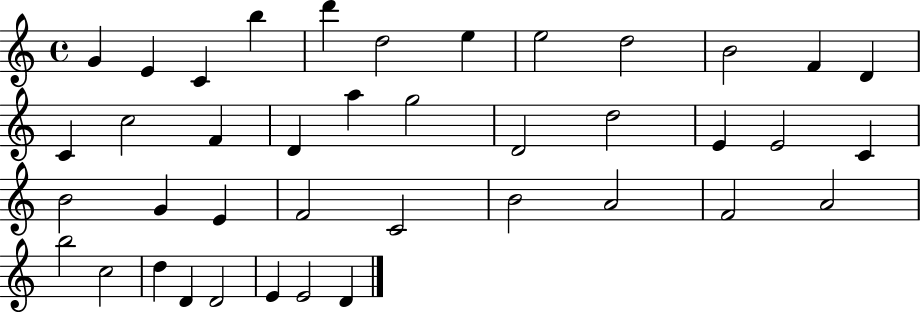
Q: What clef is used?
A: treble